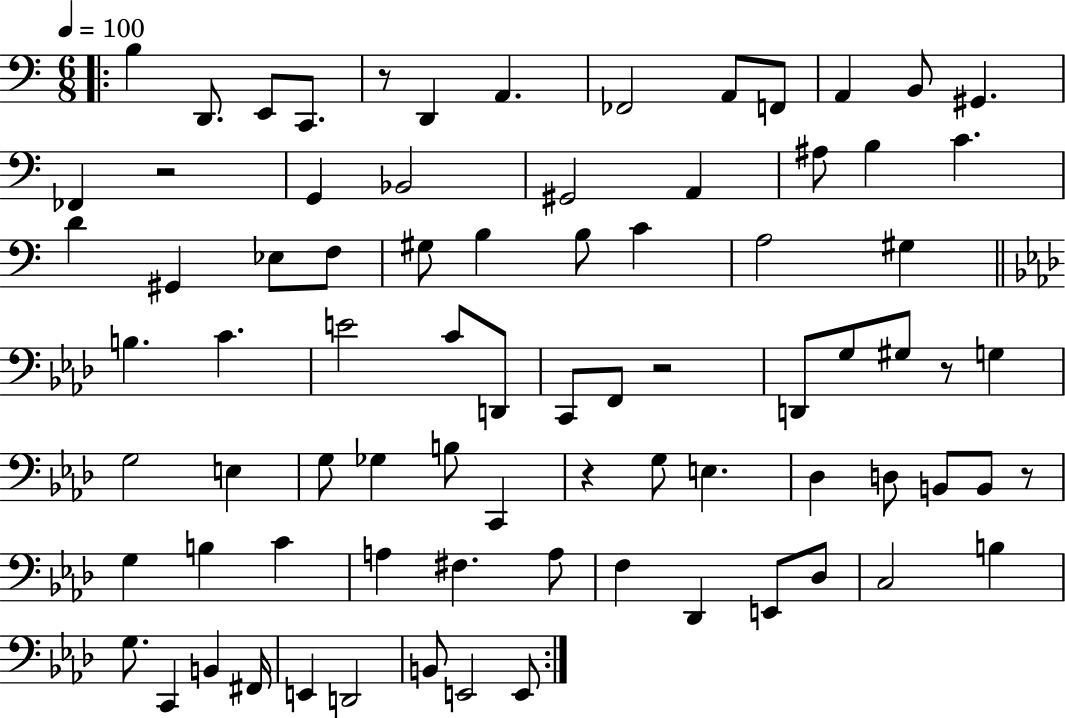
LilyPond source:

{
  \clef bass
  \numericTimeSignature
  \time 6/8
  \key c \major
  \tempo 4 = 100
  \repeat volta 2 { \bar ".|:" b4 d,8. e,8 c,8. | r8 d,4 a,4. | fes,2 a,8 f,8 | a,4 b,8 gis,4. | \break fes,4 r2 | g,4 bes,2 | gis,2 a,4 | ais8 b4 c'4. | \break d'4 gis,4 ees8 f8 | gis8 b4 b8 c'4 | a2 gis4 | \bar "||" \break \key f \minor b4. c'4. | e'2 c'8 d,8 | c,8 f,8 r2 | d,8 g8 gis8 r8 g4 | \break g2 e4 | g8 ges4 b8 c,4 | r4 g8 e4. | des4 d8 b,8 b,8 r8 | \break g4 b4 c'4 | a4 fis4. a8 | f4 des,4 e,8 des8 | c2 b4 | \break g8. c,4 b,4 fis,16 | e,4 d,2 | b,8 e,2 e,8 | }
}